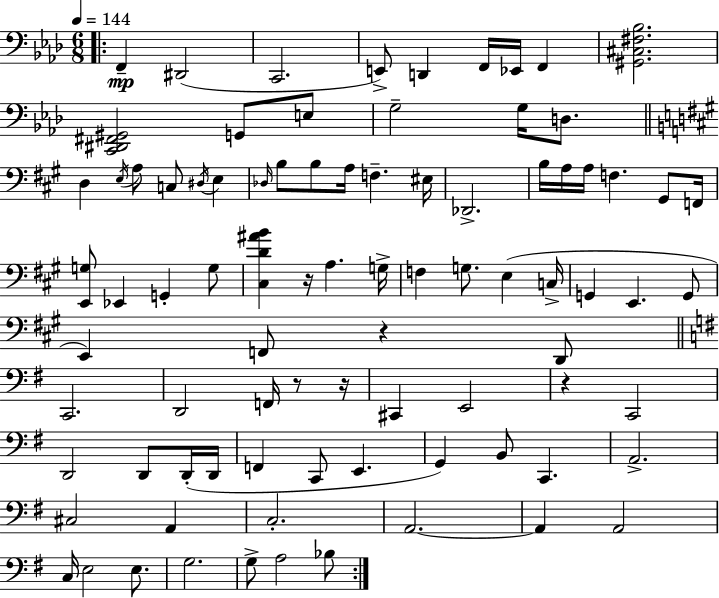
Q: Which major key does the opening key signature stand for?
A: Ab major